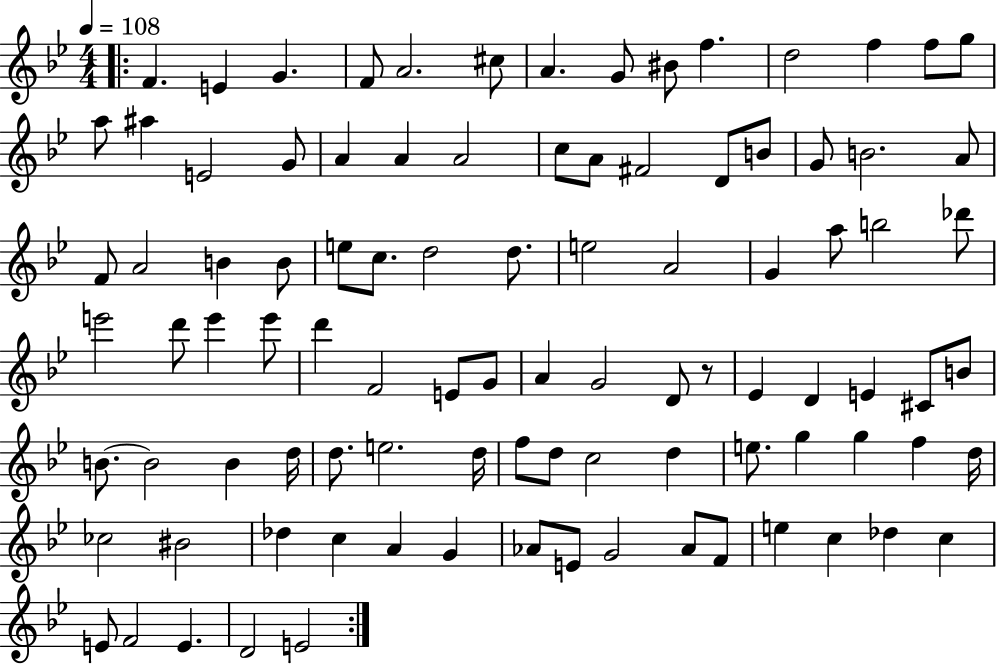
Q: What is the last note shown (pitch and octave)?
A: E4